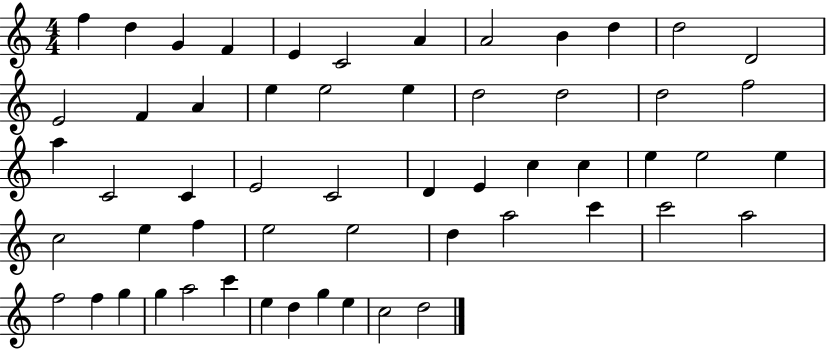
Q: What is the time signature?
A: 4/4